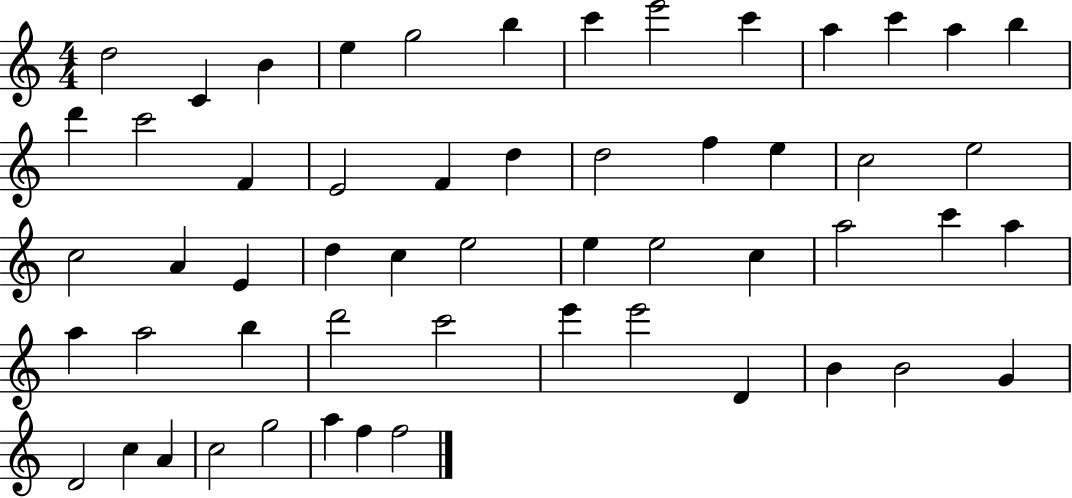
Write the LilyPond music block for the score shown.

{
  \clef treble
  \numericTimeSignature
  \time 4/4
  \key c \major
  d''2 c'4 b'4 | e''4 g''2 b''4 | c'''4 e'''2 c'''4 | a''4 c'''4 a''4 b''4 | \break d'''4 c'''2 f'4 | e'2 f'4 d''4 | d''2 f''4 e''4 | c''2 e''2 | \break c''2 a'4 e'4 | d''4 c''4 e''2 | e''4 e''2 c''4 | a''2 c'''4 a''4 | \break a''4 a''2 b''4 | d'''2 c'''2 | e'''4 e'''2 d'4 | b'4 b'2 g'4 | \break d'2 c''4 a'4 | c''2 g''2 | a''4 f''4 f''2 | \bar "|."
}